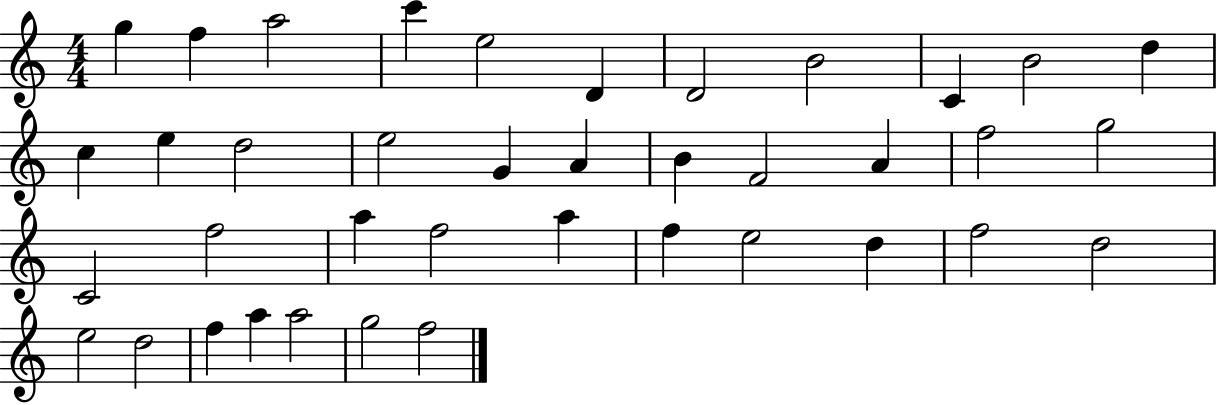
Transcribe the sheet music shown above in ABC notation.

X:1
T:
M:4/4
L:1/8
K:C
g2 f2 a4 | c'2 e4 D2 | D4 B4 | C2 B4 d2 |
c2 e2 d4 | e4 G2 A2 | B2 F4 A2 | f4 g4 |
C4 f4 | a2 f4 a2 | f2 e4 d2 | f4 d4 |
e4 d4 | f2 a2 a4 | g4 f4 |]